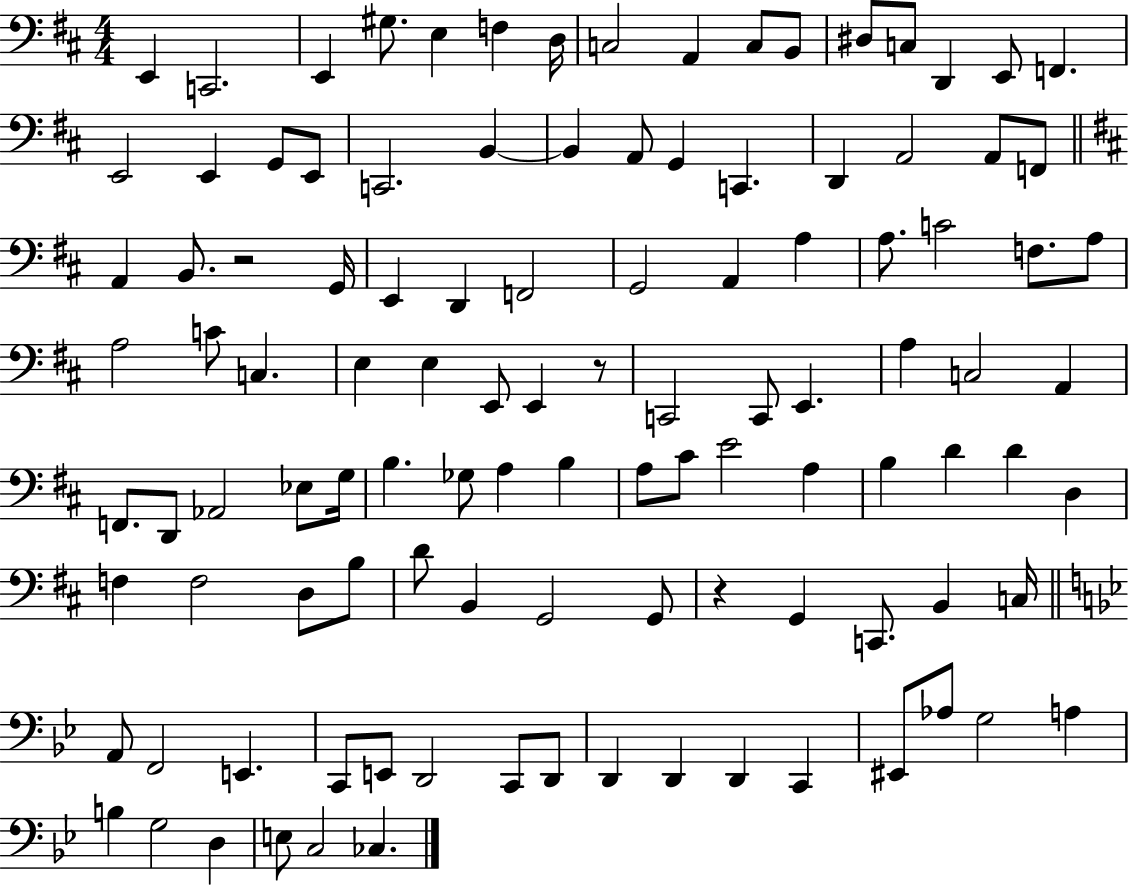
E2/q C2/h. E2/q G#3/e. E3/q F3/q D3/s C3/h A2/q C3/e B2/e D#3/e C3/e D2/q E2/e F2/q. E2/h E2/q G2/e E2/e C2/h. B2/q B2/q A2/e G2/q C2/q. D2/q A2/h A2/e F2/e A2/q B2/e. R/h G2/s E2/q D2/q F2/h G2/h A2/q A3/q A3/e. C4/h F3/e. A3/e A3/h C4/e C3/q. E3/q E3/q E2/e E2/q R/e C2/h C2/e E2/q. A3/q C3/h A2/q F2/e. D2/e Ab2/h Eb3/e G3/s B3/q. Gb3/e A3/q B3/q A3/e C#4/e E4/h A3/q B3/q D4/q D4/q D3/q F3/q F3/h D3/e B3/e D4/e B2/q G2/h G2/e R/q G2/q C2/e. B2/q C3/s A2/e F2/h E2/q. C2/e E2/e D2/h C2/e D2/e D2/q D2/q D2/q C2/q E#2/e Ab3/e G3/h A3/q B3/q G3/h D3/q E3/e C3/h Cb3/q.